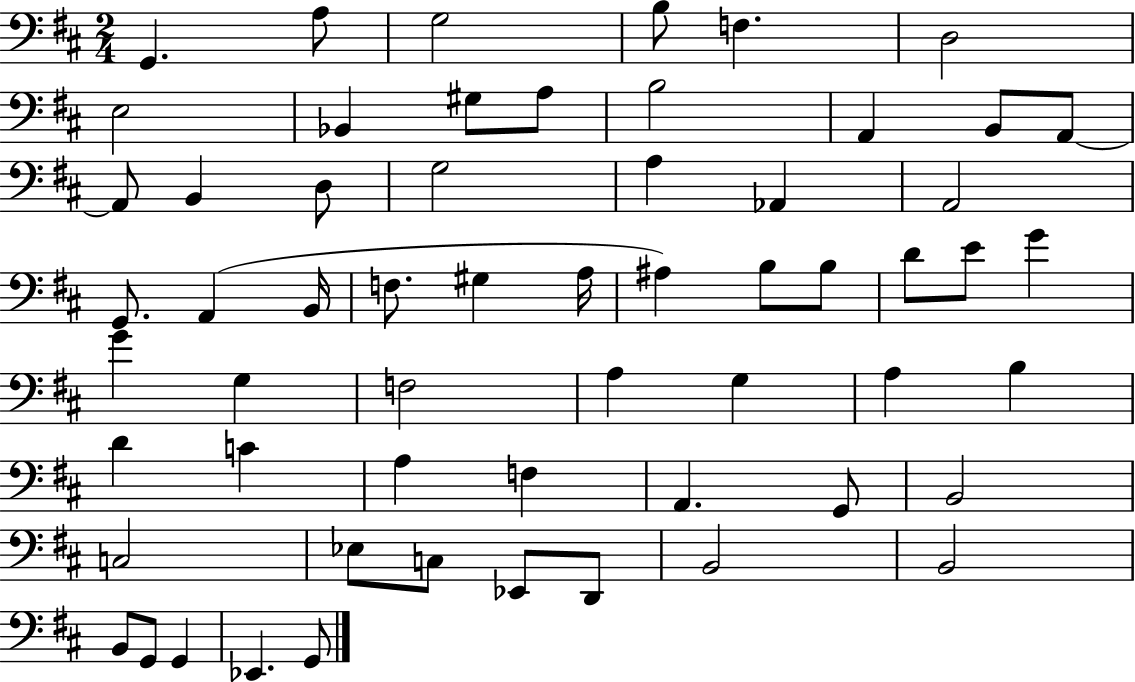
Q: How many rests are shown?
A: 0